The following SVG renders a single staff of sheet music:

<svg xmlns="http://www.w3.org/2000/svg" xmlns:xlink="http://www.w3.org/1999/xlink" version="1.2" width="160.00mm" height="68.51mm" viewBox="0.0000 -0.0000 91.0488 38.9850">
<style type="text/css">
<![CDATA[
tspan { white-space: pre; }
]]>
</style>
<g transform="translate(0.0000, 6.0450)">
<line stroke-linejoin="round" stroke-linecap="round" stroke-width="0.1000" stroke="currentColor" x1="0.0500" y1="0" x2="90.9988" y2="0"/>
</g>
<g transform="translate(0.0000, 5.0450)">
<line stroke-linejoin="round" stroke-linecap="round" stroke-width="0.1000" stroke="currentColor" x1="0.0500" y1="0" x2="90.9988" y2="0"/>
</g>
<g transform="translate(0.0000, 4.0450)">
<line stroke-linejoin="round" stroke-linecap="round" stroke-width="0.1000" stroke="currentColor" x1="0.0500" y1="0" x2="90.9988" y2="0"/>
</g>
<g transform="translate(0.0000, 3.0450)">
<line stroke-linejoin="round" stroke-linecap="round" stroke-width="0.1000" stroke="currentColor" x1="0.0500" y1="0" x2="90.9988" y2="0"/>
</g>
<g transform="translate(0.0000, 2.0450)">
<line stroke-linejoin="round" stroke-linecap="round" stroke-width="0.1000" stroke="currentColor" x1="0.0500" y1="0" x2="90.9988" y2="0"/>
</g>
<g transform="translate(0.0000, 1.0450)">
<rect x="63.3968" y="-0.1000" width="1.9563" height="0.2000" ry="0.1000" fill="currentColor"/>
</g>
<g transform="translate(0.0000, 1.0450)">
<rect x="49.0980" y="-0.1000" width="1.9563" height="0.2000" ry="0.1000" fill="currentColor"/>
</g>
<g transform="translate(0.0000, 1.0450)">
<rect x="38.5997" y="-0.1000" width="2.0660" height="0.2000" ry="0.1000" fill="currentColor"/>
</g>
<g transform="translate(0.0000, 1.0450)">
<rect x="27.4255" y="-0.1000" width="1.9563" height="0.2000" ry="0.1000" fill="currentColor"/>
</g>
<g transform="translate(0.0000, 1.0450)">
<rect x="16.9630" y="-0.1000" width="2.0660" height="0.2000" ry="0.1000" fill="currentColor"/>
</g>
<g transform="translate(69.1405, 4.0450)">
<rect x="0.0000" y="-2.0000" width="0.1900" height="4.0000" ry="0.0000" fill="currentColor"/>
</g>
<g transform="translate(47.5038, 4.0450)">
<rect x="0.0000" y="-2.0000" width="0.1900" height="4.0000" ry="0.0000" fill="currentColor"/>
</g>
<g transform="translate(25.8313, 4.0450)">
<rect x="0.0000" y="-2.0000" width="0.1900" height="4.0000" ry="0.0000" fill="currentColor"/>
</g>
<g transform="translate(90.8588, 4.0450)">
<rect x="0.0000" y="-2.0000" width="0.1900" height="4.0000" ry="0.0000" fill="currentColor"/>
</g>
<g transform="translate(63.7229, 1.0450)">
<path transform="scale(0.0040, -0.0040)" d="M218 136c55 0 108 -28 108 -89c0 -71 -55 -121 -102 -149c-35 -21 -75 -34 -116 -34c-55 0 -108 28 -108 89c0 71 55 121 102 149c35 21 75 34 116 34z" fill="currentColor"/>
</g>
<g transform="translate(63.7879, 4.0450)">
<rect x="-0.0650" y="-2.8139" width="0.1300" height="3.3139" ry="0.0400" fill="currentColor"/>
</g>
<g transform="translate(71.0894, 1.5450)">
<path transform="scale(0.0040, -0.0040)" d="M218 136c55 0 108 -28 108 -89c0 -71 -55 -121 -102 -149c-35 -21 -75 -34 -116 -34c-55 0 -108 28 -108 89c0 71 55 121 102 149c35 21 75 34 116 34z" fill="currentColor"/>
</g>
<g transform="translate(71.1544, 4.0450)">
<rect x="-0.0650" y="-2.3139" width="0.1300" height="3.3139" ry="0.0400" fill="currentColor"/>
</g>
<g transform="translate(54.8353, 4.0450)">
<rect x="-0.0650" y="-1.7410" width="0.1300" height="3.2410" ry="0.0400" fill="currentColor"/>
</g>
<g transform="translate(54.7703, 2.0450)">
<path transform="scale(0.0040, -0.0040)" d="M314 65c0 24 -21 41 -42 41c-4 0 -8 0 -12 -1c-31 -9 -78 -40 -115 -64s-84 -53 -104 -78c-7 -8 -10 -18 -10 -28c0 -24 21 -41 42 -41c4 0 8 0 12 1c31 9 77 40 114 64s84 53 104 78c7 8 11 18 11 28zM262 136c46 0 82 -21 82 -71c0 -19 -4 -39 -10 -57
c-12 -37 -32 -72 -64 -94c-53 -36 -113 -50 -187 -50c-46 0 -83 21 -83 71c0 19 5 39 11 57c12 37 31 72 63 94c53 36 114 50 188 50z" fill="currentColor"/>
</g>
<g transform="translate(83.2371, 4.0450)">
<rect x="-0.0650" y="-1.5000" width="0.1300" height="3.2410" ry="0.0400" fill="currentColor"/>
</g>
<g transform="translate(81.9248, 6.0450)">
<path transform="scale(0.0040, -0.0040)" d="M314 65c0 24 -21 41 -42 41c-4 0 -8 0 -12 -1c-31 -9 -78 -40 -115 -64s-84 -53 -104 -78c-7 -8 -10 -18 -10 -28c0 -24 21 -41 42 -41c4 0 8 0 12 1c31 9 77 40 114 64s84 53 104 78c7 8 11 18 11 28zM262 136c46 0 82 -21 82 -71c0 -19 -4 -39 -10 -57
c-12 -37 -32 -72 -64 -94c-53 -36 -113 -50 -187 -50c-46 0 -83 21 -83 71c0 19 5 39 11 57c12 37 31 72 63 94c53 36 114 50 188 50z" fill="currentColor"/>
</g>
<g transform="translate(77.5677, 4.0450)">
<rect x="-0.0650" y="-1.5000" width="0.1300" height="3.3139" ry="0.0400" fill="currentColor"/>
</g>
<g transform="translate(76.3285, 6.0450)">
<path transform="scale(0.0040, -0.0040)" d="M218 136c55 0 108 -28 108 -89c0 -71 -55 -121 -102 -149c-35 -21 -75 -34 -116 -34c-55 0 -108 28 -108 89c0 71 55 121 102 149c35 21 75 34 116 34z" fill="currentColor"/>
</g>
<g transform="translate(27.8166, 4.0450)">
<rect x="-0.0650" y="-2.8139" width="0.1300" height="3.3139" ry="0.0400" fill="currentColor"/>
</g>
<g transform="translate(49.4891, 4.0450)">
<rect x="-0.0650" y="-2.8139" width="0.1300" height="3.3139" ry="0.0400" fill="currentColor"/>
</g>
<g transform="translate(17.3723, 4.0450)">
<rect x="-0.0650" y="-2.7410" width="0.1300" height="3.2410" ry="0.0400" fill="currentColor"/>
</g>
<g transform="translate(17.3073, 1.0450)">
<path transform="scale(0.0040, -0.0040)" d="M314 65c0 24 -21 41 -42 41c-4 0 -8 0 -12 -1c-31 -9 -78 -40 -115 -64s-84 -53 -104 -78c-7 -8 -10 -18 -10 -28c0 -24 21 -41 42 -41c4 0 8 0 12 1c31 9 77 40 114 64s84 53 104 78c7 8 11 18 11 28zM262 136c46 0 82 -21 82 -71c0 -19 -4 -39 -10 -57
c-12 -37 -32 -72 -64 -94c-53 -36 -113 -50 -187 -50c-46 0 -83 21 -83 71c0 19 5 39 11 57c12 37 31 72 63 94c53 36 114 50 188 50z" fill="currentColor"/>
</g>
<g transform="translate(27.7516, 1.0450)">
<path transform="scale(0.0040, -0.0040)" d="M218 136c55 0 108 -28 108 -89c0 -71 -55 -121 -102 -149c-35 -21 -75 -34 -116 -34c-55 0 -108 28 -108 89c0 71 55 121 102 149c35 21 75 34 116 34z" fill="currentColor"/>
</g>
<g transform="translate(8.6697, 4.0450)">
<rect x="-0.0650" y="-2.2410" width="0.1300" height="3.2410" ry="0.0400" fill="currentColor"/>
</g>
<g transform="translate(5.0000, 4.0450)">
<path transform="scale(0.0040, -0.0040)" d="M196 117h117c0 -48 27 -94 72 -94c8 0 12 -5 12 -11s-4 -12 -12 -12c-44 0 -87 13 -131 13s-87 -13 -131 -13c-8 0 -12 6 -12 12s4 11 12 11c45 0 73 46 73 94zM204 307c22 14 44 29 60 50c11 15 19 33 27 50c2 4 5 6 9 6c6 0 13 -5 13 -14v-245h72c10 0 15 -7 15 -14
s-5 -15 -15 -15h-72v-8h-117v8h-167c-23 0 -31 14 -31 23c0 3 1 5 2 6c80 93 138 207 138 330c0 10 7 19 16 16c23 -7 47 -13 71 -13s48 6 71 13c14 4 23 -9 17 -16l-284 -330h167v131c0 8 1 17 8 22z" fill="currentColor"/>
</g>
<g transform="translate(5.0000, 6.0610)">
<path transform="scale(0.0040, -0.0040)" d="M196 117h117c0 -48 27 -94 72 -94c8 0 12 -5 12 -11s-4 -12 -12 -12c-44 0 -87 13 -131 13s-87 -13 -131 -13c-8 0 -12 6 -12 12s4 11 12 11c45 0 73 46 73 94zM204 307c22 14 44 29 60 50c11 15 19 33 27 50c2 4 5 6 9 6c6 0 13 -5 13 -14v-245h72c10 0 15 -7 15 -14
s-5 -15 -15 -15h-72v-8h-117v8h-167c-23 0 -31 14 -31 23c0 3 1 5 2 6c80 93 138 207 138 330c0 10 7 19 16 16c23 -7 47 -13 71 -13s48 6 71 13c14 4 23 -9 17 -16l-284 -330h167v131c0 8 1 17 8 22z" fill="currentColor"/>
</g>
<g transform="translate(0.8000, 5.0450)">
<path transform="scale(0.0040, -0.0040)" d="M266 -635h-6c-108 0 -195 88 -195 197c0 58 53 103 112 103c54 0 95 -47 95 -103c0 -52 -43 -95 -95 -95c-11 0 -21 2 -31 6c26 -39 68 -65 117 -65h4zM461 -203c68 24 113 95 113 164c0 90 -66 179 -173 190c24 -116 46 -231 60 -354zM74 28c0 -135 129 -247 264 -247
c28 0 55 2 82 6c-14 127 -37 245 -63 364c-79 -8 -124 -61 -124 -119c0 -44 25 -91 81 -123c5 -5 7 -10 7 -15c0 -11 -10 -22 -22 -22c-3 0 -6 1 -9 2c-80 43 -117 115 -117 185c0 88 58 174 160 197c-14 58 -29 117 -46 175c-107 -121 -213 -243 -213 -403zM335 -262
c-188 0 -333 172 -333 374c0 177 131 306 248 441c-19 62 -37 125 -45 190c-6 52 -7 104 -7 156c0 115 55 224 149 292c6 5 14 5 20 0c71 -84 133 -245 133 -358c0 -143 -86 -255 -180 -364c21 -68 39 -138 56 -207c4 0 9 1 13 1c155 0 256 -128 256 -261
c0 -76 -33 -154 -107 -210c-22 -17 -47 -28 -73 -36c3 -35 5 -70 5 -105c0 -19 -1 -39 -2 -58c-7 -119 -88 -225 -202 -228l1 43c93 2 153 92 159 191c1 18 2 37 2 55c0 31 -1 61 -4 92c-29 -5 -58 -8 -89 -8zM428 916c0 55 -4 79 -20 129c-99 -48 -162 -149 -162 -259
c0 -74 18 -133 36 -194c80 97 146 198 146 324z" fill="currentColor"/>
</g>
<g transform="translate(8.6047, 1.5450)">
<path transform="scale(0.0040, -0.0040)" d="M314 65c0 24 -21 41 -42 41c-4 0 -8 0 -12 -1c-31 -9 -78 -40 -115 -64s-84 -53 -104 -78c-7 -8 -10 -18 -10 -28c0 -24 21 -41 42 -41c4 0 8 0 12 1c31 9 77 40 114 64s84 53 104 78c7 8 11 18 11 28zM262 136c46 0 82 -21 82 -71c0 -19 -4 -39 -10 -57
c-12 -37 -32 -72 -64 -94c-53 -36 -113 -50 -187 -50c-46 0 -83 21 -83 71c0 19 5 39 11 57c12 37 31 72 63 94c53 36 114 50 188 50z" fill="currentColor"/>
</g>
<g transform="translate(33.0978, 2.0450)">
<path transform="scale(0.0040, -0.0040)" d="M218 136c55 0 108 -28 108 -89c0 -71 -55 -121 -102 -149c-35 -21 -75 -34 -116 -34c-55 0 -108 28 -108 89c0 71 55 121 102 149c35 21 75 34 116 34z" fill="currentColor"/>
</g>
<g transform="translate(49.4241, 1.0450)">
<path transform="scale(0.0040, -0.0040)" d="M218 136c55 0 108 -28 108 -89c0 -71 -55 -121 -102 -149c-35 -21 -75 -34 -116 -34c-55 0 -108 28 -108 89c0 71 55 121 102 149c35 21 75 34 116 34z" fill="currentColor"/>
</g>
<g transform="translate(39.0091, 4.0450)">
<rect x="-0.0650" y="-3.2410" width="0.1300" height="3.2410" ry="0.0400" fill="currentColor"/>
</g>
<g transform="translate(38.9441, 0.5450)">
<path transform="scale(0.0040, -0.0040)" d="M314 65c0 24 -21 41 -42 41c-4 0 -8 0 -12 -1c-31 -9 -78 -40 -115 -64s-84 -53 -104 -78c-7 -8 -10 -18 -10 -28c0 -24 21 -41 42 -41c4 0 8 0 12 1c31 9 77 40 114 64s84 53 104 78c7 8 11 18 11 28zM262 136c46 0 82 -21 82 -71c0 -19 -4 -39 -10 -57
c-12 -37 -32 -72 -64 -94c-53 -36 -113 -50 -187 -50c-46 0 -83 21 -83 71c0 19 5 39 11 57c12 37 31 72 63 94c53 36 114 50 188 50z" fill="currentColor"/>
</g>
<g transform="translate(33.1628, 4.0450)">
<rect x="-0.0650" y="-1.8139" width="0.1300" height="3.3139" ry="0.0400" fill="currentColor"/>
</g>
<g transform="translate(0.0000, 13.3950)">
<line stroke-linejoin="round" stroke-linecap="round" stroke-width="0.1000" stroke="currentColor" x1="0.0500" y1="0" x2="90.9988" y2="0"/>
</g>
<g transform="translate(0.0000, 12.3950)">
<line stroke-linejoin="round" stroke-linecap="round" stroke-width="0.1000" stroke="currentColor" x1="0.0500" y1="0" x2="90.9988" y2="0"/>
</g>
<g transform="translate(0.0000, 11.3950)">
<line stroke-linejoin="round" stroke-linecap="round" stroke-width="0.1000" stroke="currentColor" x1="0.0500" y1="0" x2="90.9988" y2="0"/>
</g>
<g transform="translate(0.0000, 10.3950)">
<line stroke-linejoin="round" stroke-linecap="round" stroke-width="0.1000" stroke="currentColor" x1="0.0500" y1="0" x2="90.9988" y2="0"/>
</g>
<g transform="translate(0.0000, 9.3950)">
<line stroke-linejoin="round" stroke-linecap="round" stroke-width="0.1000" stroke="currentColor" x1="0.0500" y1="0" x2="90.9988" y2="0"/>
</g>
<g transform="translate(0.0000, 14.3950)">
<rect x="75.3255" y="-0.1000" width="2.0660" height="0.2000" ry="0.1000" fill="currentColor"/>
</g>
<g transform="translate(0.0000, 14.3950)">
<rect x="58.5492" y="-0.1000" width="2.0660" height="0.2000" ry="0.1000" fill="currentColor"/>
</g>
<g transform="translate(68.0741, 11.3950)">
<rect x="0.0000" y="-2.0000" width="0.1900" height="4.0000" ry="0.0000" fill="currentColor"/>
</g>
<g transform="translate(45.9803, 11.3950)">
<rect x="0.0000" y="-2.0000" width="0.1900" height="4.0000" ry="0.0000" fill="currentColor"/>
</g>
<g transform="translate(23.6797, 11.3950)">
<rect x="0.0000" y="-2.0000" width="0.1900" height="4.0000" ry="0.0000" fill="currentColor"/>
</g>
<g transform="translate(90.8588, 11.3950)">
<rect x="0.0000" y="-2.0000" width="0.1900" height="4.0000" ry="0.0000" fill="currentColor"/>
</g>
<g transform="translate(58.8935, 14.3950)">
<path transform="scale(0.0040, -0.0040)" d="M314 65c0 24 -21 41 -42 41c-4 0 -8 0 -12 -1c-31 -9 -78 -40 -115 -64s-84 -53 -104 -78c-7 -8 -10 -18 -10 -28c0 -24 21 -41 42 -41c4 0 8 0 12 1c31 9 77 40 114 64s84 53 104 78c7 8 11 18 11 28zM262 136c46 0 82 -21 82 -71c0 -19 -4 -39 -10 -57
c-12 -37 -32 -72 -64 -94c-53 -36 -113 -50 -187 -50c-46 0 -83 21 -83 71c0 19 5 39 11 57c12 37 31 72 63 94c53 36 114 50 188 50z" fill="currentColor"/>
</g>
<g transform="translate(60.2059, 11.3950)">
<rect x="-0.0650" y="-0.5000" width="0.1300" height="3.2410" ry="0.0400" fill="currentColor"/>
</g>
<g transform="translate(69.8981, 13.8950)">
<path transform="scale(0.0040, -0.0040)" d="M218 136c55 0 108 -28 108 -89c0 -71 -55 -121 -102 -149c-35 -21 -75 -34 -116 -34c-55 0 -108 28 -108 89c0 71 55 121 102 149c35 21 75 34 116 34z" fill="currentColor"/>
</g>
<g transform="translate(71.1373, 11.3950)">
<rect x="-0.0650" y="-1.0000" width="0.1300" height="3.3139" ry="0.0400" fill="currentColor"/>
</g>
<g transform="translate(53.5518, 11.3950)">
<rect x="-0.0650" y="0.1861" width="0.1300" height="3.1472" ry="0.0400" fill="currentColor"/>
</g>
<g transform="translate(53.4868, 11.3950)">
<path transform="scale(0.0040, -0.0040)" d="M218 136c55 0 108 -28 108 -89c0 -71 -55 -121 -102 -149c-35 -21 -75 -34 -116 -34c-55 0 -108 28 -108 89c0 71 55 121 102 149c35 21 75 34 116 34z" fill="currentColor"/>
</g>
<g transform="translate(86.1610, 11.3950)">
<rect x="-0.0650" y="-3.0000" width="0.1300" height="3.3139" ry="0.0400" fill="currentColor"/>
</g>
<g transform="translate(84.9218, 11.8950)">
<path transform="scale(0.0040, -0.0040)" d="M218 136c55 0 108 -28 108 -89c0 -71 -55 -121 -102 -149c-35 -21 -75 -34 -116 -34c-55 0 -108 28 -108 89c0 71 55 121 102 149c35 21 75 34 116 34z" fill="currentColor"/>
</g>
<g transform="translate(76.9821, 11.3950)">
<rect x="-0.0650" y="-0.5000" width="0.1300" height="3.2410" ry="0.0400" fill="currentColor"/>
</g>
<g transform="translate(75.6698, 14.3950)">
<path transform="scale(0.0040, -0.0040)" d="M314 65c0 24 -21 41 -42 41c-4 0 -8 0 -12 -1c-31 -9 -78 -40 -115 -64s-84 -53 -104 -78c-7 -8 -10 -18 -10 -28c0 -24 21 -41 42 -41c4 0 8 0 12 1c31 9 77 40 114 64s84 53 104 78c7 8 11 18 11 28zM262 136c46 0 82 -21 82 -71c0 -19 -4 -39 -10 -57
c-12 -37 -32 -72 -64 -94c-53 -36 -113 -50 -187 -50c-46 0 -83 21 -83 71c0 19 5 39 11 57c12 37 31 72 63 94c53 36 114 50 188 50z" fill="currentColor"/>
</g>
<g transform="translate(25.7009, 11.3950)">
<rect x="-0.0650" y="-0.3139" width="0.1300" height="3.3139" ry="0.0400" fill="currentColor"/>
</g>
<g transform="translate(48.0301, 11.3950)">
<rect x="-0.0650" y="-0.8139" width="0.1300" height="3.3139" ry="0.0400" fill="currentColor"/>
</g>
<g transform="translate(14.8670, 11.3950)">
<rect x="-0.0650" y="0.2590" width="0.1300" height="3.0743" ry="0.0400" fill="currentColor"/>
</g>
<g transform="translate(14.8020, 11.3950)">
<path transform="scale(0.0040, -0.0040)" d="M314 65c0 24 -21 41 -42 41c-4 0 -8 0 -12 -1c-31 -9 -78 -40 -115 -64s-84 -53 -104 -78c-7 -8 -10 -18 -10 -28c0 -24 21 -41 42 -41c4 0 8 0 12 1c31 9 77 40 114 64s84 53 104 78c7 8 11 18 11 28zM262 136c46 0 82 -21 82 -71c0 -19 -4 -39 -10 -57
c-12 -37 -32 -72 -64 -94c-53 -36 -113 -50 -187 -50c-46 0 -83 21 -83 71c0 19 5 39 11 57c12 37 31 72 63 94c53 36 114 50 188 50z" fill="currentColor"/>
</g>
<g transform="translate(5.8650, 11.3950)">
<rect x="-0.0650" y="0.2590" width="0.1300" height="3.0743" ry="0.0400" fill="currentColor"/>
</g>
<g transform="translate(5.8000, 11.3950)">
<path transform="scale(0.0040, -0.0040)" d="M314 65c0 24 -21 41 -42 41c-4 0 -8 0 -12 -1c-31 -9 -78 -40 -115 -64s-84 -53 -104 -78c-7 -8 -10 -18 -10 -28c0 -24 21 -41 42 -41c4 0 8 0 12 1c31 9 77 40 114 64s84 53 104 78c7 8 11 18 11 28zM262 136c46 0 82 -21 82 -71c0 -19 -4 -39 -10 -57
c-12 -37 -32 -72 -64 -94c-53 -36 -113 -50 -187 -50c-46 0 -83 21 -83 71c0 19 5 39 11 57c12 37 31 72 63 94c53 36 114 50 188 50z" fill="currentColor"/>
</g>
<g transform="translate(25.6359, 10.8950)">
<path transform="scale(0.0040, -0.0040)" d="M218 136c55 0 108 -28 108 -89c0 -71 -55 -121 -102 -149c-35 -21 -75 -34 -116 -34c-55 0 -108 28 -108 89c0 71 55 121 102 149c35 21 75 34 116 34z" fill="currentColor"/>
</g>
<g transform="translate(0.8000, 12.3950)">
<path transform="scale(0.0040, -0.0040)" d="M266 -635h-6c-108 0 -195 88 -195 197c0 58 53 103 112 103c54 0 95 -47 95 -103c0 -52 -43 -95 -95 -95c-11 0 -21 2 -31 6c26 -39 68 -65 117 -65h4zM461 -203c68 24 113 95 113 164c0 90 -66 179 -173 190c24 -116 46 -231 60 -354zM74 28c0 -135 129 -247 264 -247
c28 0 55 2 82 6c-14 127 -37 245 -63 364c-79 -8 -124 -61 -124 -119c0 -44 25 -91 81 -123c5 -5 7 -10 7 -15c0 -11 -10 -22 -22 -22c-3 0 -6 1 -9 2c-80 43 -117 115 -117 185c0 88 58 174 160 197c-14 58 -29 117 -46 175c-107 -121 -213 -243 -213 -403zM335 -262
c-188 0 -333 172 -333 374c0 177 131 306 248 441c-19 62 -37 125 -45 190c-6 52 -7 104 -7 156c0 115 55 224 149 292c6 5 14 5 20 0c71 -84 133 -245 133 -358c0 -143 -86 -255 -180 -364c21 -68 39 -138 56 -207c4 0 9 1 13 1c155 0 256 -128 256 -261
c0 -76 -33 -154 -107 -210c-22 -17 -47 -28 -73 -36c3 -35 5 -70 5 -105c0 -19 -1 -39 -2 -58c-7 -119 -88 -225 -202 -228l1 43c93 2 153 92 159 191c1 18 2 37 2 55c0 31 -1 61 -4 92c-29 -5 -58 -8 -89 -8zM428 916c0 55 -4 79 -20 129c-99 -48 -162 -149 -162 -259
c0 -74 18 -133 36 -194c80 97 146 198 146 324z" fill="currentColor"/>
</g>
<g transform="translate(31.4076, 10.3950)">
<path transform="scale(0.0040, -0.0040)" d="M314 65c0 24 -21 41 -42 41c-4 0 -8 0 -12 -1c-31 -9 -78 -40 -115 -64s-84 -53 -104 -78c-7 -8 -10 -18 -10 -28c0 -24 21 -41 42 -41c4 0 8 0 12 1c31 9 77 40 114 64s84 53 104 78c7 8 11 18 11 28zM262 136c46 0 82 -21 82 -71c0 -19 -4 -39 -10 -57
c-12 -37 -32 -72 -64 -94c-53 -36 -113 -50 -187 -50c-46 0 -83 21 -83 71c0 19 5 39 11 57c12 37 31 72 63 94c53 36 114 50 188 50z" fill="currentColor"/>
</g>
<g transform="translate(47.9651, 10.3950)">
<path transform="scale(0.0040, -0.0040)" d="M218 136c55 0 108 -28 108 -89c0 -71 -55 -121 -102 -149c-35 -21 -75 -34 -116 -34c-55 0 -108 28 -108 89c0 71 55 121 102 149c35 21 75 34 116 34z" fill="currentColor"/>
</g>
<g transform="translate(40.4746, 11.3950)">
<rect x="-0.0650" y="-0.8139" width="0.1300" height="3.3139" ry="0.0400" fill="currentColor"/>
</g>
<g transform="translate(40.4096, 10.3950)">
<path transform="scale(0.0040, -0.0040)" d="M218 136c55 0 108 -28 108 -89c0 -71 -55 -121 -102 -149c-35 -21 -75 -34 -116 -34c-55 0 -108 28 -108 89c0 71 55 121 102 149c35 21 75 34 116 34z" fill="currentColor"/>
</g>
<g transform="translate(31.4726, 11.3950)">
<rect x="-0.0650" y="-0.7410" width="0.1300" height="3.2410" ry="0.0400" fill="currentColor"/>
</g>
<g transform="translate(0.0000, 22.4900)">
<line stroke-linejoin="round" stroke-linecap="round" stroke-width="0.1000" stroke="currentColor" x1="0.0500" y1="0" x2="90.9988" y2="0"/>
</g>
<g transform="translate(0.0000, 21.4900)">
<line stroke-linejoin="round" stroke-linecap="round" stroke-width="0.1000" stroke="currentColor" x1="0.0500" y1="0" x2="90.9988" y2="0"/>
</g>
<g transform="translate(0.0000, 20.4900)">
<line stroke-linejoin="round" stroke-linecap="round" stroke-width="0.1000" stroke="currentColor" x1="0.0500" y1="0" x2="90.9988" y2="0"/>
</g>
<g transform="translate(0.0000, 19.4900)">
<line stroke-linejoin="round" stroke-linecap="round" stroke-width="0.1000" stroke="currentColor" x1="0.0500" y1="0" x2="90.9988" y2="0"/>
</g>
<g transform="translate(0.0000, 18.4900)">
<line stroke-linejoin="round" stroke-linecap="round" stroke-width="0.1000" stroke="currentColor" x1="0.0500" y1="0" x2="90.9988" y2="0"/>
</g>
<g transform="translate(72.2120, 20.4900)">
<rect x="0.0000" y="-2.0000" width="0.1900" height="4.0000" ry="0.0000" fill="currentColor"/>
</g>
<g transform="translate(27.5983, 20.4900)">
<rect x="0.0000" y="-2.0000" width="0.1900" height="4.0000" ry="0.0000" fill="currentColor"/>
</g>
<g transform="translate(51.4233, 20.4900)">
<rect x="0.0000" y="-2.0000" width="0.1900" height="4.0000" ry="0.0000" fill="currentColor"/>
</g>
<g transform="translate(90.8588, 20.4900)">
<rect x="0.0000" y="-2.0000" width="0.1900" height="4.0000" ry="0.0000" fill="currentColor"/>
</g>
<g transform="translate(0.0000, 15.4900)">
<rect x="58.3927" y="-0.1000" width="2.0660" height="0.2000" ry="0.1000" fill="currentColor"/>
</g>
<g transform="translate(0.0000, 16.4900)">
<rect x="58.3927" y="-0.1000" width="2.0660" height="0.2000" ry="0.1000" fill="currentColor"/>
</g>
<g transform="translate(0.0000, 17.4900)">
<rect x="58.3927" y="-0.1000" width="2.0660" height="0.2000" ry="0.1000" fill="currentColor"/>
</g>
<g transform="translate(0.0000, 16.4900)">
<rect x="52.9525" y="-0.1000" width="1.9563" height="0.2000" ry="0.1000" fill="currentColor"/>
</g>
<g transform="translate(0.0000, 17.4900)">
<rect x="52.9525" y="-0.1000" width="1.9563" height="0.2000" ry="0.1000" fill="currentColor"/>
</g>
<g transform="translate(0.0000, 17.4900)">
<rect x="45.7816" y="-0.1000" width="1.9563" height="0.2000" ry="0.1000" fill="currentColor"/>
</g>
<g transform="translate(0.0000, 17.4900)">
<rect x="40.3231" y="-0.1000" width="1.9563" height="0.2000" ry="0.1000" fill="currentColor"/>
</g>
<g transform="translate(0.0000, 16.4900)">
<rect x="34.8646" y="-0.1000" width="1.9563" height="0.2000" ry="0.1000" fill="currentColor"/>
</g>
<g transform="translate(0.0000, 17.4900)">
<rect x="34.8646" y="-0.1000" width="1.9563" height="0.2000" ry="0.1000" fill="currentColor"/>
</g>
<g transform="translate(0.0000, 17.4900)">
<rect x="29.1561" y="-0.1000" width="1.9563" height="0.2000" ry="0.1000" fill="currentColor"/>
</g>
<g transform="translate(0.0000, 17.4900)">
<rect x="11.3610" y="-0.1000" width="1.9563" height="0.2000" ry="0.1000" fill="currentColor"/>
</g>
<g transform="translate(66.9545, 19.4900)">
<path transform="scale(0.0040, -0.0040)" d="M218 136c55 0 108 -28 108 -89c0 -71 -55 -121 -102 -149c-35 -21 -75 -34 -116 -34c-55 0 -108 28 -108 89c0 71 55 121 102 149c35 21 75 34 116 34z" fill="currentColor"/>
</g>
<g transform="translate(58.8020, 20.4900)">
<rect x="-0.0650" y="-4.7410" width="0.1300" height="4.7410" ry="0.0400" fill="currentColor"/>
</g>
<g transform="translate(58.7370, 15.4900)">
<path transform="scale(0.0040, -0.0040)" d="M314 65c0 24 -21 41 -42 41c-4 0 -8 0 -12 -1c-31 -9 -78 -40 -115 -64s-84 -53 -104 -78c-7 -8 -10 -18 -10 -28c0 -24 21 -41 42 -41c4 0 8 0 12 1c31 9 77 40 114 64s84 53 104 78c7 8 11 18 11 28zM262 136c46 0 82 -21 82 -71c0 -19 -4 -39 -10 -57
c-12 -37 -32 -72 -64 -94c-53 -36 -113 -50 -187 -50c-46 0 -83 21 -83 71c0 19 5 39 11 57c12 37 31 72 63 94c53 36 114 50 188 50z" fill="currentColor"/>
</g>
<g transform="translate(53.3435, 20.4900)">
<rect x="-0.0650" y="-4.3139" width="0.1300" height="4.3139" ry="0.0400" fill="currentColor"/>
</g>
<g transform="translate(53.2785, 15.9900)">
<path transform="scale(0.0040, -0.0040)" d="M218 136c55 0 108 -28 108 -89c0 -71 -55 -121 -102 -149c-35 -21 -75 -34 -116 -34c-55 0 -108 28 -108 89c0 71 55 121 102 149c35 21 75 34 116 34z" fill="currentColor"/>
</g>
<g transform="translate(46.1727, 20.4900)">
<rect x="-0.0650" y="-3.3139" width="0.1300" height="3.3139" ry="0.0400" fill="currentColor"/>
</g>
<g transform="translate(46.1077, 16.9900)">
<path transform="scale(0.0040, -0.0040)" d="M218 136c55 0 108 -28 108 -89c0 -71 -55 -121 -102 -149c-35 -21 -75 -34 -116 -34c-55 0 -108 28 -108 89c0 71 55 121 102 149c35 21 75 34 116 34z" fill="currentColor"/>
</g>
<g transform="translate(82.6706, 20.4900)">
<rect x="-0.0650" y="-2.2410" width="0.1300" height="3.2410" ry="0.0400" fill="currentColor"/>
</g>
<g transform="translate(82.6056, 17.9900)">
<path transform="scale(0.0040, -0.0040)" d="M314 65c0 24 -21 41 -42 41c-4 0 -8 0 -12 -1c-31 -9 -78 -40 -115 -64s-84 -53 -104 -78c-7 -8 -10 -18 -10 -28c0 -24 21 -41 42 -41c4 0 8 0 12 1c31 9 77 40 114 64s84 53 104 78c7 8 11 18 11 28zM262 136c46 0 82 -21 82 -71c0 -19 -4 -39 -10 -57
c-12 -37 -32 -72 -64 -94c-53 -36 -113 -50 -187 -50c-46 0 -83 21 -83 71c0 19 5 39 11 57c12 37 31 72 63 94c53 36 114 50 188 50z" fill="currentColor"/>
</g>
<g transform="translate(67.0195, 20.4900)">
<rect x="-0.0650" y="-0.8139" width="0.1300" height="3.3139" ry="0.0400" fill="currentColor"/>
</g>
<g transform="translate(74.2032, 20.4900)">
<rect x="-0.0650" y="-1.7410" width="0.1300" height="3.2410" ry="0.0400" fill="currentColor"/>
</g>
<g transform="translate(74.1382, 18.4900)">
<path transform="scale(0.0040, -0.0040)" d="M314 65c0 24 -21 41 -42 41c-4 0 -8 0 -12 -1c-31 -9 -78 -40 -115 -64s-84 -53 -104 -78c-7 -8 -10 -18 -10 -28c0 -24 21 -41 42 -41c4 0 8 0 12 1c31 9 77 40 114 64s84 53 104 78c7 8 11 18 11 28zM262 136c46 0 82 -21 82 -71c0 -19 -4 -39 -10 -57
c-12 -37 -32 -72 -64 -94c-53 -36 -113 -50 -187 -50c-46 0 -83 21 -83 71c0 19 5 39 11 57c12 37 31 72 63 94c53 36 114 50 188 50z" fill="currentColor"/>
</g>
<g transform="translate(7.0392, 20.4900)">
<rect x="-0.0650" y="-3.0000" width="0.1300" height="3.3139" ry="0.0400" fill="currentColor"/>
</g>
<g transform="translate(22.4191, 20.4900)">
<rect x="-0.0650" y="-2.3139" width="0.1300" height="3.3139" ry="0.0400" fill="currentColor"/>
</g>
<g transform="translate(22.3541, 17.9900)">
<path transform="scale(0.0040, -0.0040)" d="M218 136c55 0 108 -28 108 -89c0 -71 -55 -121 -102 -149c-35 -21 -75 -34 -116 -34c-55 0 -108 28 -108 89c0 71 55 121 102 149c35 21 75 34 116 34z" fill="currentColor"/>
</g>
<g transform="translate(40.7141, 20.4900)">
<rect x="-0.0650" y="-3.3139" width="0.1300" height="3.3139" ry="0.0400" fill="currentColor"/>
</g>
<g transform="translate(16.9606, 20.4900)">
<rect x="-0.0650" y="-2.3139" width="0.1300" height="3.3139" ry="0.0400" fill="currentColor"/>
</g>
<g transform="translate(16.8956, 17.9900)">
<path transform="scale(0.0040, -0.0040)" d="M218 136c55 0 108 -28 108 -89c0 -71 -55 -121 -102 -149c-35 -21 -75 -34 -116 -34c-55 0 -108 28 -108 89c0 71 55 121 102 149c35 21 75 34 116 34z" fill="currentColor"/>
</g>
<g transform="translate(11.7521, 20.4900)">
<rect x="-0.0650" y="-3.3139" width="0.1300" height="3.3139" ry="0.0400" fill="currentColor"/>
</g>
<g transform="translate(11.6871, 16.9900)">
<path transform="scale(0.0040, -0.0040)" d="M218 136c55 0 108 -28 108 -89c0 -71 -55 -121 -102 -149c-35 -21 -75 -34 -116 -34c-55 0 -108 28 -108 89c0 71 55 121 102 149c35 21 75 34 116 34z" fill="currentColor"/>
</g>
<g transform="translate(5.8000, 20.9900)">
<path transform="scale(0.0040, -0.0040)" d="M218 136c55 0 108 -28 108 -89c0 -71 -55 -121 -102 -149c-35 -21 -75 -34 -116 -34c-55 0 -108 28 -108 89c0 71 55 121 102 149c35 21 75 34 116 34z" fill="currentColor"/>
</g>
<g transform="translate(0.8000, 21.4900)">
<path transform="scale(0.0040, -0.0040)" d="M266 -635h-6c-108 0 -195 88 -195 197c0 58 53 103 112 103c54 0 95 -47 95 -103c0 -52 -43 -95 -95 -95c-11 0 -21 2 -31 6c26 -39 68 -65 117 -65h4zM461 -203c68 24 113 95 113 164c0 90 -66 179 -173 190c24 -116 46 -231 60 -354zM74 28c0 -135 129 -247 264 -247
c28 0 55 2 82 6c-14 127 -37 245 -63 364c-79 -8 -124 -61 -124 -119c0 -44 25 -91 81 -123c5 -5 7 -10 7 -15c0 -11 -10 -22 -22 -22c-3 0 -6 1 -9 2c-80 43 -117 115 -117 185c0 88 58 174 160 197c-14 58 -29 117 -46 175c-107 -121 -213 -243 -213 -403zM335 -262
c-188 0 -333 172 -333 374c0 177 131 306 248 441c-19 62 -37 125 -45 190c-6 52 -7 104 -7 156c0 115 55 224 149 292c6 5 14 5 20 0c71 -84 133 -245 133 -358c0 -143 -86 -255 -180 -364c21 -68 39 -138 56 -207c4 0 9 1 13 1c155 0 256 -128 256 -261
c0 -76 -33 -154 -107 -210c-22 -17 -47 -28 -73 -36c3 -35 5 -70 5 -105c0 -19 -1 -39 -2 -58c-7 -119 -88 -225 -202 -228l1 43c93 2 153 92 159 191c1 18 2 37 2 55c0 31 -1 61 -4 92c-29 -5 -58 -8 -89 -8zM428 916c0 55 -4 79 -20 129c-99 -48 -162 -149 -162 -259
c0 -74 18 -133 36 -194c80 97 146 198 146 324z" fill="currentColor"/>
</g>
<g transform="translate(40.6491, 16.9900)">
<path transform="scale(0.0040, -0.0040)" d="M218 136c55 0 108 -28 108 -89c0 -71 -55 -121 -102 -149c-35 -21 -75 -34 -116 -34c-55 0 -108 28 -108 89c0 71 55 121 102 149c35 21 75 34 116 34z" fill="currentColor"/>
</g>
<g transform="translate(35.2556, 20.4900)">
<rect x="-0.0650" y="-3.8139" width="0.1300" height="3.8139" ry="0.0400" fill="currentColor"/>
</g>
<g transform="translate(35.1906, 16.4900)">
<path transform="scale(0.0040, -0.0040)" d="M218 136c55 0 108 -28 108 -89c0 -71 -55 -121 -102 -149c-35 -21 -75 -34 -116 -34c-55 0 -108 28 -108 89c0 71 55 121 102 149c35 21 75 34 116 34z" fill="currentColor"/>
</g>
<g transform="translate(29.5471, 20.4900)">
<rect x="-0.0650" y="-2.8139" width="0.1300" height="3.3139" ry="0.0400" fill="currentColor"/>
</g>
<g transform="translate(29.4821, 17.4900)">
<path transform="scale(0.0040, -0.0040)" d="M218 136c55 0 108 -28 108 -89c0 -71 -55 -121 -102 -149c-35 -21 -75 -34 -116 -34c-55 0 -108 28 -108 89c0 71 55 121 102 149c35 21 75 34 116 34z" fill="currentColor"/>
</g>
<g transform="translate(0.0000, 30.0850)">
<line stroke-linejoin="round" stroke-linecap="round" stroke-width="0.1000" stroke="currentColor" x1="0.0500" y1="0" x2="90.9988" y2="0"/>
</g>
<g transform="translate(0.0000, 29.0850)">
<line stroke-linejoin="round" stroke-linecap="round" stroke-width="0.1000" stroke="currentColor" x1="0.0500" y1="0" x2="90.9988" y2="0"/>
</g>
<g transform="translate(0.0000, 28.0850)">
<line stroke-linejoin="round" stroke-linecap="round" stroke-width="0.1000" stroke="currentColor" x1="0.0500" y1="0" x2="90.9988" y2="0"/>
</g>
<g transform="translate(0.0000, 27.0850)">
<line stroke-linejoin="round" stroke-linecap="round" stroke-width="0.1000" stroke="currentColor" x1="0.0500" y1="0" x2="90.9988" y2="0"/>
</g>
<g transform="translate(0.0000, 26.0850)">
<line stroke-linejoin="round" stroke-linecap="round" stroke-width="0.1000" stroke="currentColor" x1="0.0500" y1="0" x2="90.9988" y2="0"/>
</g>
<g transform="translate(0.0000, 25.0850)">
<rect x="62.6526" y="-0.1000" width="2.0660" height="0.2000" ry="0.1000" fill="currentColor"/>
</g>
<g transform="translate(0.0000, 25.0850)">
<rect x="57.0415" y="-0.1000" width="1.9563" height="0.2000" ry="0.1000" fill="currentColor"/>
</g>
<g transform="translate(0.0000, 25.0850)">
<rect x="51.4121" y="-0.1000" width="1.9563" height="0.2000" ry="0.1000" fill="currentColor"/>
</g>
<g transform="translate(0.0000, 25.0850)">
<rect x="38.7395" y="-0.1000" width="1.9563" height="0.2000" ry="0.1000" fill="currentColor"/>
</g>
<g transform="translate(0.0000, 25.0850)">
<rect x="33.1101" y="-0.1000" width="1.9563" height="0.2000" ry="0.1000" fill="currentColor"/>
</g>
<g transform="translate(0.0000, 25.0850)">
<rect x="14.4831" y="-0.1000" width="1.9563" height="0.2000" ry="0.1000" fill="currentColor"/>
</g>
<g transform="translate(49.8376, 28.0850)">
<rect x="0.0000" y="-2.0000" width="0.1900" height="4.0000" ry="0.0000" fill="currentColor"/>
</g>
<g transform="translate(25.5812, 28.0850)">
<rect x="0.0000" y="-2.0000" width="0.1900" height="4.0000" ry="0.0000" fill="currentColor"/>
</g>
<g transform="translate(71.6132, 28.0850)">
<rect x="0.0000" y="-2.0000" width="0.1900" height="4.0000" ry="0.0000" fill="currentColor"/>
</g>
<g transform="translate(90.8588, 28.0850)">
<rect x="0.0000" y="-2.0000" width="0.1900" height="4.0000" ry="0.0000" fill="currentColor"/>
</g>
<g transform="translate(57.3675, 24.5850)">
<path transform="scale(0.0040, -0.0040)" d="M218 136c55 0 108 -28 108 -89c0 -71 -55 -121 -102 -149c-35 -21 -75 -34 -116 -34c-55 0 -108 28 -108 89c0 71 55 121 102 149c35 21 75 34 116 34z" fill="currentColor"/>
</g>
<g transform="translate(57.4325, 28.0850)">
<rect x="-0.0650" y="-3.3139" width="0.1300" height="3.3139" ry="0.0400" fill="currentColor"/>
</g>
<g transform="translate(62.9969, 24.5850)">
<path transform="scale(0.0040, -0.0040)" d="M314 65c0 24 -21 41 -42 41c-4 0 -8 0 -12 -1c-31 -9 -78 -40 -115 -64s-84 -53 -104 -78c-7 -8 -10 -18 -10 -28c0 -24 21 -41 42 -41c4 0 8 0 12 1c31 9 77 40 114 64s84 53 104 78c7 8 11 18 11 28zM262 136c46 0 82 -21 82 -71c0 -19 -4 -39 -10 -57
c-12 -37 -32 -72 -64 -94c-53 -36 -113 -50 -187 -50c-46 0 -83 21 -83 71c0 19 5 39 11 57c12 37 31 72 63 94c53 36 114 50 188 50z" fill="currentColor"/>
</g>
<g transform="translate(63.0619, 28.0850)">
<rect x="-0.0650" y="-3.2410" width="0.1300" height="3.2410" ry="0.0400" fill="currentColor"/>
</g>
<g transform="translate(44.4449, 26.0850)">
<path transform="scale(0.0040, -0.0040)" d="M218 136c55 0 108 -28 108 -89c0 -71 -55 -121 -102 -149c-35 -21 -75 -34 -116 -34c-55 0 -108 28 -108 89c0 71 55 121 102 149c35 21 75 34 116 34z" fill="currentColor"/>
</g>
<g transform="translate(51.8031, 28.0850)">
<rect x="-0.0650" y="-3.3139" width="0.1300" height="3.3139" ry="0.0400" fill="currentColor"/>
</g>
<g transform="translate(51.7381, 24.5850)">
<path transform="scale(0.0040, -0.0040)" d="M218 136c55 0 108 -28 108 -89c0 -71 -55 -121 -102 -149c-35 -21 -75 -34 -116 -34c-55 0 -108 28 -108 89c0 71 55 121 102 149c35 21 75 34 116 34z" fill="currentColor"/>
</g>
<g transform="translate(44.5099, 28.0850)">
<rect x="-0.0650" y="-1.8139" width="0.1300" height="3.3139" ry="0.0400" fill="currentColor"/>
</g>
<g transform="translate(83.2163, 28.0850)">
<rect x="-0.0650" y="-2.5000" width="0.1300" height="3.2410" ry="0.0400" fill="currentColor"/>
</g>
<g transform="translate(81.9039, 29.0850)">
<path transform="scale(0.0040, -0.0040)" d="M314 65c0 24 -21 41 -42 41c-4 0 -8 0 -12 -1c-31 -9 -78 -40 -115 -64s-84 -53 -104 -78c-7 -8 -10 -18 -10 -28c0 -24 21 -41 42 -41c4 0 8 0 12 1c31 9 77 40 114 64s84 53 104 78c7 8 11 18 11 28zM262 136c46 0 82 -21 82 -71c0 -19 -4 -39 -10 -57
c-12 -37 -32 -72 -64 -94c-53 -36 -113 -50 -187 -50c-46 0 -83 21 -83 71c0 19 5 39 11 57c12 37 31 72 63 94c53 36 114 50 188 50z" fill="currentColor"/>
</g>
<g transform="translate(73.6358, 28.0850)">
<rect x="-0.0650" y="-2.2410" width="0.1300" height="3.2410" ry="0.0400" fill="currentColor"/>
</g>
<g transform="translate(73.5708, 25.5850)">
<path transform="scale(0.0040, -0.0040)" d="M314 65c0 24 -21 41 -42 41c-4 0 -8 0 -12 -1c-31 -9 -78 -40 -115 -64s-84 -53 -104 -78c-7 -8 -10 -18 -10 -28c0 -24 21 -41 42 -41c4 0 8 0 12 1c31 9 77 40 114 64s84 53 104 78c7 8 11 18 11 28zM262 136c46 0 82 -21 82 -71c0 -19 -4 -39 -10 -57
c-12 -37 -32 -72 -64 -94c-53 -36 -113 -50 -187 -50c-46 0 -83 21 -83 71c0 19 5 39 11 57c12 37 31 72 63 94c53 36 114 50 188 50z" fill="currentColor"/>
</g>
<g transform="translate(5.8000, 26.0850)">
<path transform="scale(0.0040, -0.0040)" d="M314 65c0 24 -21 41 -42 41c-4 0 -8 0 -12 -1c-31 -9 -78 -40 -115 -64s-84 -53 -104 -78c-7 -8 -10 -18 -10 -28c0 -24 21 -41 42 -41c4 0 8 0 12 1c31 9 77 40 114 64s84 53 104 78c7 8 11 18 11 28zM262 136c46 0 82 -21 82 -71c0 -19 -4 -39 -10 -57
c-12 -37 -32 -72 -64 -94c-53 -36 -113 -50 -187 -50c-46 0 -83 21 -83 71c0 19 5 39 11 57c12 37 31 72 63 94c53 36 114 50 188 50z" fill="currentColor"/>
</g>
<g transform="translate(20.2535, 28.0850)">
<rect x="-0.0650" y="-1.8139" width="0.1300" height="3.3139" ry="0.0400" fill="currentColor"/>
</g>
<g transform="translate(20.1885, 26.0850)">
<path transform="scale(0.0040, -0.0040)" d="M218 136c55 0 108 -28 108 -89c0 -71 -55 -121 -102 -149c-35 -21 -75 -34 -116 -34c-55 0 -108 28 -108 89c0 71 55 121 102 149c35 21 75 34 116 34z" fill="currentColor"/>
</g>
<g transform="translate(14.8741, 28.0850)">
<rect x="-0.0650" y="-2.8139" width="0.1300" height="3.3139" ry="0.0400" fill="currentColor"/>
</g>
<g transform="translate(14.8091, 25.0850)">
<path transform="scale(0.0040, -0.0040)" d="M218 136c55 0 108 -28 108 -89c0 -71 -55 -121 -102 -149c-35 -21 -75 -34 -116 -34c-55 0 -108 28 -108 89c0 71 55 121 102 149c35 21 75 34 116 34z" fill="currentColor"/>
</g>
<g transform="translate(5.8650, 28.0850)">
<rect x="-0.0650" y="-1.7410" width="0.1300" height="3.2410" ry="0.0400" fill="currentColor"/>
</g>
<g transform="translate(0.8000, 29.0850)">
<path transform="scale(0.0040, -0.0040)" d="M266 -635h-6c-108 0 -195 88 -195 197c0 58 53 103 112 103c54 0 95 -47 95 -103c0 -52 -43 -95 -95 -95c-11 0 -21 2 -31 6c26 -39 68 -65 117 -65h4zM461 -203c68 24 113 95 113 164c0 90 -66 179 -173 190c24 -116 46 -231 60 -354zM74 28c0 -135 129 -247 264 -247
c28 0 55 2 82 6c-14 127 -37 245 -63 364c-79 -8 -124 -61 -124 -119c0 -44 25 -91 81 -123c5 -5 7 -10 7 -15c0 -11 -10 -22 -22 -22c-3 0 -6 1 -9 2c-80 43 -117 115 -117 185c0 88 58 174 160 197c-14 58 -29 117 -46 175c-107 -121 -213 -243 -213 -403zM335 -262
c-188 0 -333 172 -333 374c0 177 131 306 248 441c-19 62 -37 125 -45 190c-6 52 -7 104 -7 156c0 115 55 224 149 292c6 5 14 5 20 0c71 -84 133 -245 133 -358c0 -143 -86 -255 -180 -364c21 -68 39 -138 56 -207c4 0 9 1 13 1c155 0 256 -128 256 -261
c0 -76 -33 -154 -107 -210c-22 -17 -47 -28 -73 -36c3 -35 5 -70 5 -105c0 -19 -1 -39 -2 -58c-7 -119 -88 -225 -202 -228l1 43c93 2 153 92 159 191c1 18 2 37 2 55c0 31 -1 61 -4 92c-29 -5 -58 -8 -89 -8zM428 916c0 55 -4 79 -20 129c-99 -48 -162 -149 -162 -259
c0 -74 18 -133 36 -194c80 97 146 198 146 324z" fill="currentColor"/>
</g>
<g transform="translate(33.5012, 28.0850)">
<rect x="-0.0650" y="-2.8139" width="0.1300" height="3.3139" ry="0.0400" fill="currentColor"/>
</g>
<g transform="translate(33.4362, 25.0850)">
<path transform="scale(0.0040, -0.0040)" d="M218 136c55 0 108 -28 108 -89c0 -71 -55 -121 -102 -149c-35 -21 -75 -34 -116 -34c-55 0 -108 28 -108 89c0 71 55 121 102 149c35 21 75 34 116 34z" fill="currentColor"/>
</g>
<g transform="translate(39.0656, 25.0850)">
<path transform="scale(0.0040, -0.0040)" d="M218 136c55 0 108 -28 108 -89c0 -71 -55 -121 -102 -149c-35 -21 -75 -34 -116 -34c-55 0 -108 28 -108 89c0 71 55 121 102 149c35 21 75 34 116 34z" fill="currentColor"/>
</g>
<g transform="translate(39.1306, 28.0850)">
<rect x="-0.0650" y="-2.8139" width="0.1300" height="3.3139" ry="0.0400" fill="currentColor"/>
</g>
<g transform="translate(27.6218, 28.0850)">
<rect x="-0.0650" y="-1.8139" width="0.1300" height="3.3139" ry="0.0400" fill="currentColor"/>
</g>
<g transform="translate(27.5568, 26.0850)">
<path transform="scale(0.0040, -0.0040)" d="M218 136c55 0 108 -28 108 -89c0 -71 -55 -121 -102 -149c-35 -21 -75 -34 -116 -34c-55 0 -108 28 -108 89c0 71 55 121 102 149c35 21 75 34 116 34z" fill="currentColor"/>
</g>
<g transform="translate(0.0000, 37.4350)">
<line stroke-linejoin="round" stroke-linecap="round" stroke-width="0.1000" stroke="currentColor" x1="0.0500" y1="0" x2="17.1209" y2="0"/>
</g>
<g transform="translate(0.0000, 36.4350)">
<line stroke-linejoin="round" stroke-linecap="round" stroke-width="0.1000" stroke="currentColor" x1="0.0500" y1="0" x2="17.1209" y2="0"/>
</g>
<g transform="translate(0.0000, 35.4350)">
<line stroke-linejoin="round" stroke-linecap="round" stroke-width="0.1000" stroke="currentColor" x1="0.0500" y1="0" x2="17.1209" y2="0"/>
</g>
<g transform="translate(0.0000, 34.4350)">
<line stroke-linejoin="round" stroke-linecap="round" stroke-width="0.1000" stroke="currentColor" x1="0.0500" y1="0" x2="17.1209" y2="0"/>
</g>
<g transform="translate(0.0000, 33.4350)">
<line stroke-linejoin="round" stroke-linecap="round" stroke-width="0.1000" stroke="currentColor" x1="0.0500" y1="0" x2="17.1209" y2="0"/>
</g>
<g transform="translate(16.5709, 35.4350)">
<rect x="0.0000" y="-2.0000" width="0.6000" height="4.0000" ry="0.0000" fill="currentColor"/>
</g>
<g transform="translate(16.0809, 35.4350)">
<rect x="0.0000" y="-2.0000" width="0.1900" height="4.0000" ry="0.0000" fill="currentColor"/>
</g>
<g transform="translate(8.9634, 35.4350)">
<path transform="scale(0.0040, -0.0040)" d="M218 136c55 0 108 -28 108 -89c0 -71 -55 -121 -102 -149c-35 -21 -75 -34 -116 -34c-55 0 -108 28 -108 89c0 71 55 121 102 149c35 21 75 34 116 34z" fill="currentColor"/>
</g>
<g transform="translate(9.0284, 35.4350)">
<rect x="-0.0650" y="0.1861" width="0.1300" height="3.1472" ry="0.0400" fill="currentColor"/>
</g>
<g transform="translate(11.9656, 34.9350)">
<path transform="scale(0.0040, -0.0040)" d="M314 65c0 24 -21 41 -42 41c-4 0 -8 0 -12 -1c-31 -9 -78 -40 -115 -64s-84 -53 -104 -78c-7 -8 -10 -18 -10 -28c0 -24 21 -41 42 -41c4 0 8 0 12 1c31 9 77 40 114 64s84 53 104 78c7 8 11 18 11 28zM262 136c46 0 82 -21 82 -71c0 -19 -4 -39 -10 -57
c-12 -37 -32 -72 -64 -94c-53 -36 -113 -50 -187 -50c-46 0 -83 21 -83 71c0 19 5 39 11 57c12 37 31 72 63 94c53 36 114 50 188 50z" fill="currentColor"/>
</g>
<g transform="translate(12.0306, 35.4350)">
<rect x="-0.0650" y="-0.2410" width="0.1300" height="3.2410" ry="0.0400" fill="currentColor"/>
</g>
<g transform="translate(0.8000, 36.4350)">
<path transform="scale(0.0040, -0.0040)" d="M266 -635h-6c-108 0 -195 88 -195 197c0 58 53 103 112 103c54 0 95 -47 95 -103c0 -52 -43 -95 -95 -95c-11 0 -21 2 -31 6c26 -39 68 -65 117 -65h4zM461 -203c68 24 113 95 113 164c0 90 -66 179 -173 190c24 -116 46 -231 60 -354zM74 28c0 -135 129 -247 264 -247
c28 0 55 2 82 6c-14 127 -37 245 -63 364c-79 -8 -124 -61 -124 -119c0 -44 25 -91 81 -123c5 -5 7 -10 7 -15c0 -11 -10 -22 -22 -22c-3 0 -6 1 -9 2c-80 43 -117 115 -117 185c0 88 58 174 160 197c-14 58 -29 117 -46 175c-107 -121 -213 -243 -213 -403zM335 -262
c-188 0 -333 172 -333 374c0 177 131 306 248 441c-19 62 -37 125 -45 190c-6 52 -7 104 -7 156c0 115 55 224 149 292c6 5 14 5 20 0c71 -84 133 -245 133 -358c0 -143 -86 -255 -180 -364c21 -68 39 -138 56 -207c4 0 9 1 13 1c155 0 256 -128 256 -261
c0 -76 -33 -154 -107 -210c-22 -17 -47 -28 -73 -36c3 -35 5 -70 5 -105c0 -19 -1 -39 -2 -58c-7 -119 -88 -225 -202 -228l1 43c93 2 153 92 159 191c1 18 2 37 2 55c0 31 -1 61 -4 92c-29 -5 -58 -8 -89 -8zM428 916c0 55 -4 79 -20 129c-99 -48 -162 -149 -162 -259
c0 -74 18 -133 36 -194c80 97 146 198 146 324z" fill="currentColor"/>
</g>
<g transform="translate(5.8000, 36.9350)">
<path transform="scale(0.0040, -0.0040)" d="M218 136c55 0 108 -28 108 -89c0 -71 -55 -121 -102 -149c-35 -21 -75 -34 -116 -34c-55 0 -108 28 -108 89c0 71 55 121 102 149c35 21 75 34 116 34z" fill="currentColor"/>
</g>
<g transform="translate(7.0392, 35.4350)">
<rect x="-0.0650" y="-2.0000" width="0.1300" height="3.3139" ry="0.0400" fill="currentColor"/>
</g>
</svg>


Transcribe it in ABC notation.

X:1
T:
M:4/4
L:1/8
K:C
g4 a4 | a2 f2 b4 | a2 f4 a2 | g2 E2 E4 |
B4 B4 | c2 d4 d2 | d2 B2 C4 | D2 C4 A2 |
A2 b2 g2 g2 | a2 c'2 b2 b2 | d'2 e'4 d2 | f4 g4 |
f4 a2 f2 | f2 a2 a2 f2 | b2 b2 b4 | g4 G4 |
F2 B2 c4 |]